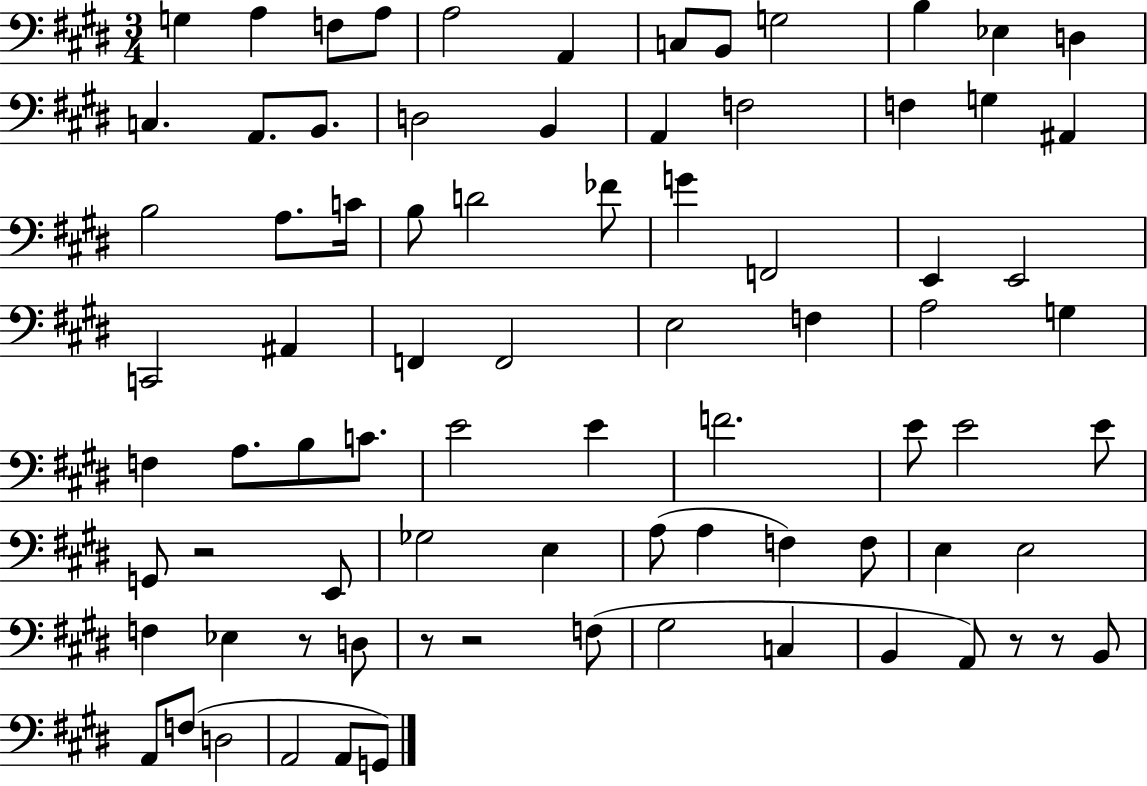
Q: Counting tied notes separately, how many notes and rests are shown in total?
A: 81